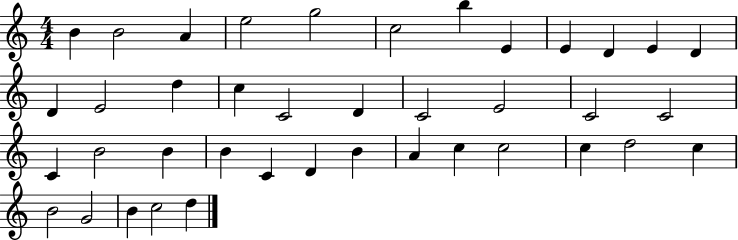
B4/q B4/h A4/q E5/h G5/h C5/h B5/q E4/q E4/q D4/q E4/q D4/q D4/q E4/h D5/q C5/q C4/h D4/q C4/h E4/h C4/h C4/h C4/q B4/h B4/q B4/q C4/q D4/q B4/q A4/q C5/q C5/h C5/q D5/h C5/q B4/h G4/h B4/q C5/h D5/q